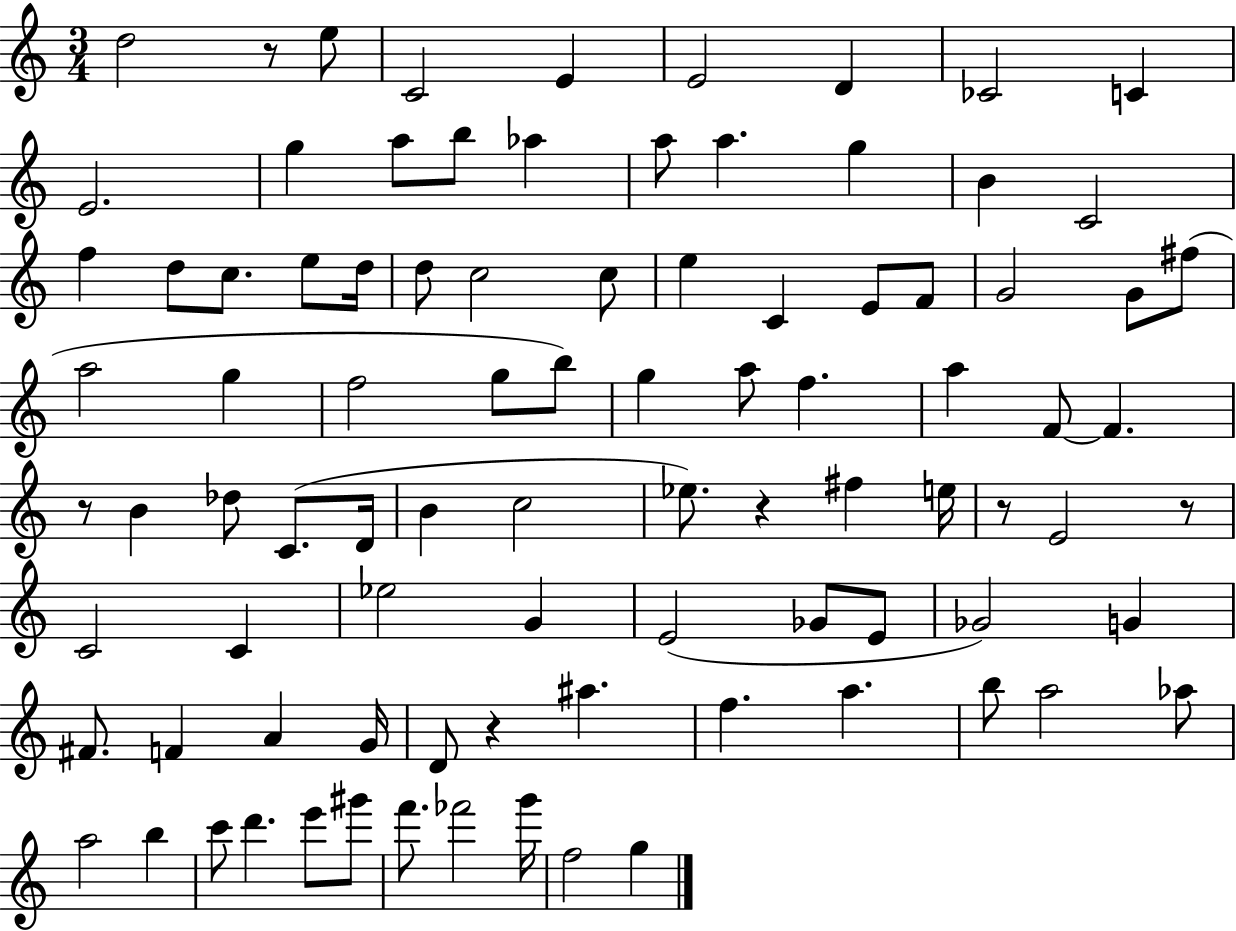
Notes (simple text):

D5/h R/e E5/e C4/h E4/q E4/h D4/q Cb4/h C4/q E4/h. G5/q A5/e B5/e Ab5/q A5/e A5/q. G5/q B4/q C4/h F5/q D5/e C5/e. E5/e D5/s D5/e C5/h C5/e E5/q C4/q E4/e F4/e G4/h G4/e F#5/e A5/h G5/q F5/h G5/e B5/e G5/q A5/e F5/q. A5/q F4/e F4/q. R/e B4/q Db5/e C4/e. D4/s B4/q C5/h Eb5/e. R/q F#5/q E5/s R/e E4/h R/e C4/h C4/q Eb5/h G4/q E4/h Gb4/e E4/e Gb4/h G4/q F#4/e. F4/q A4/q G4/s D4/e R/q A#5/q. F5/q. A5/q. B5/e A5/h Ab5/e A5/h B5/q C6/e D6/q. E6/e G#6/e F6/e. Fb6/h G6/s F5/h G5/q